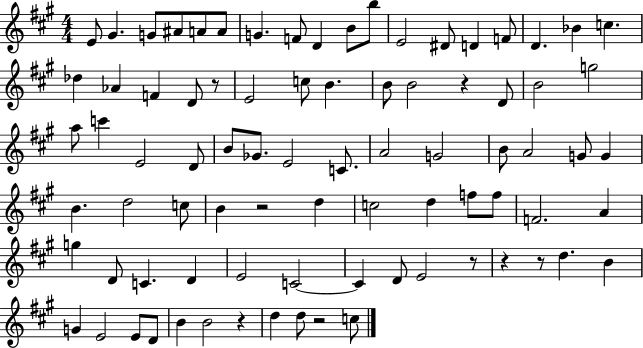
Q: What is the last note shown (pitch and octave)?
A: C5